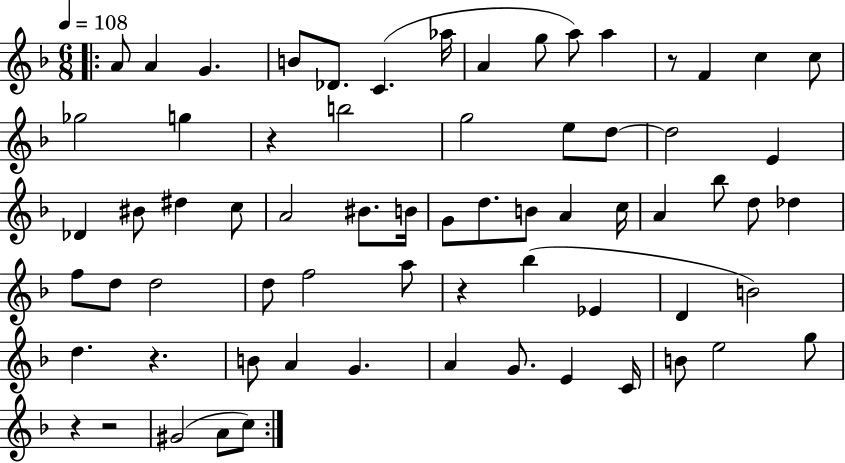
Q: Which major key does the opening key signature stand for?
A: F major